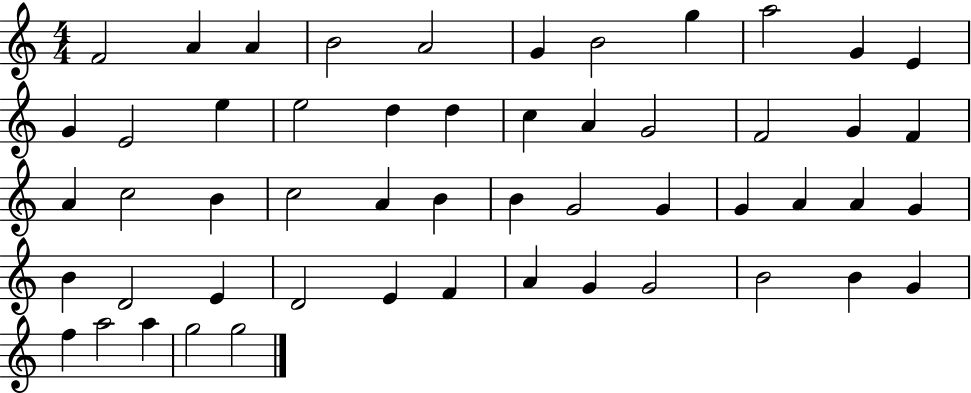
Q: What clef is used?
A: treble